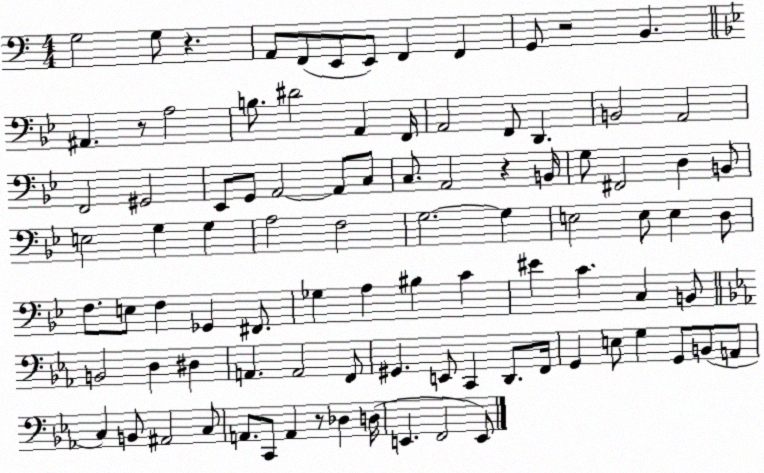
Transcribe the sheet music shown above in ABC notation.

X:1
T:
M:4/4
L:1/8
K:C clef=bass
G,4 G, z3 | A,, (F,, E,, E,,) F,,2 F,,2 | G,, z4 B,,3 ||
K:Gm clef=bass
^A,,3 z =A,4 | =B,3/2 ^D4 A,,2 F,,/2 | A,,4 F,, D,,3 | =B,,4 A,,4 |
F,,4 ^G,,4 | E,, G,, A,,4- A,, C, | C,3/2 A,,4 z2 =B,,/2 | G, ^F,,4 D,2 =B,, |
=E,4 G,2 G,2 | A,4 F,4 | G,6- G,2 | =E,4 =E, =E,2 D, |
F,3/2 =E, F,2 _G,,2 ^F,,3/2 | _G,2 A,2 ^B,2 C2 | ^E2 C3 C,2 =B,, ||
K:Eb clef=bass
=B,,4 D,2 ^D,2 | =A,,3 =A,,4 F,, | ^G,,3 =E,, C,,2 D,,3/2 F,,/2 | G,,2 =E, G,2 G,, (=B,, =A,, |
C,2) =B,, ^A,,4 C, | =A,,3/2 C,, =A,,2 z _D,2 (=D,/2 | =E,,3 F,,4 =E,,) |]